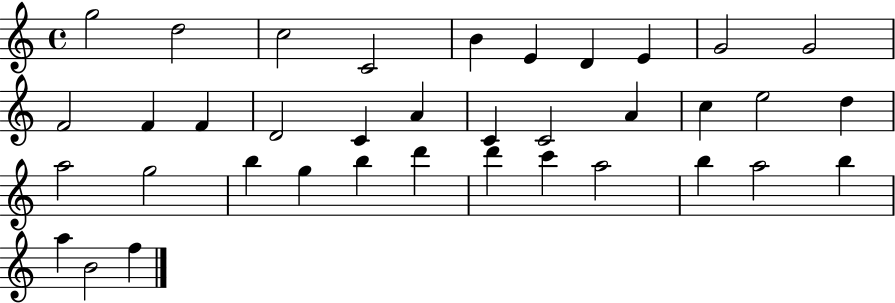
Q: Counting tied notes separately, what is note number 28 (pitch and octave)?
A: D6